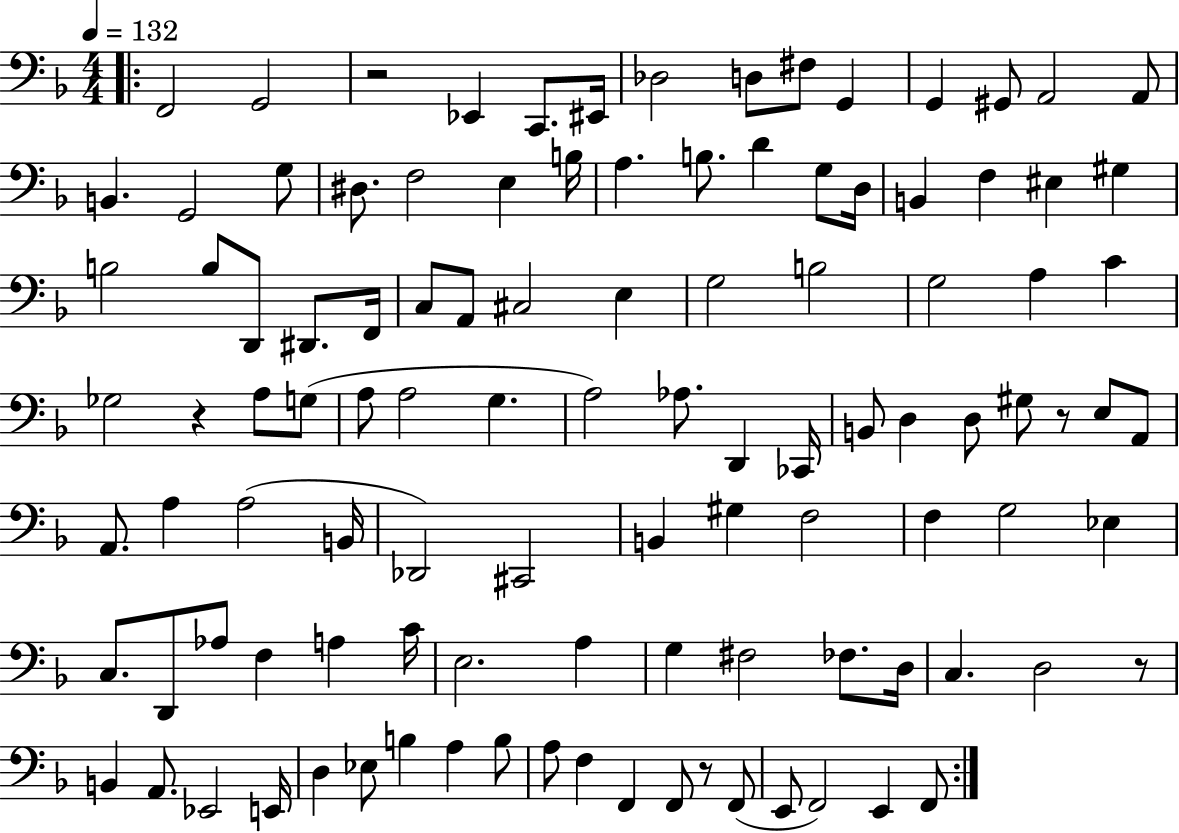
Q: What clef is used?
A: bass